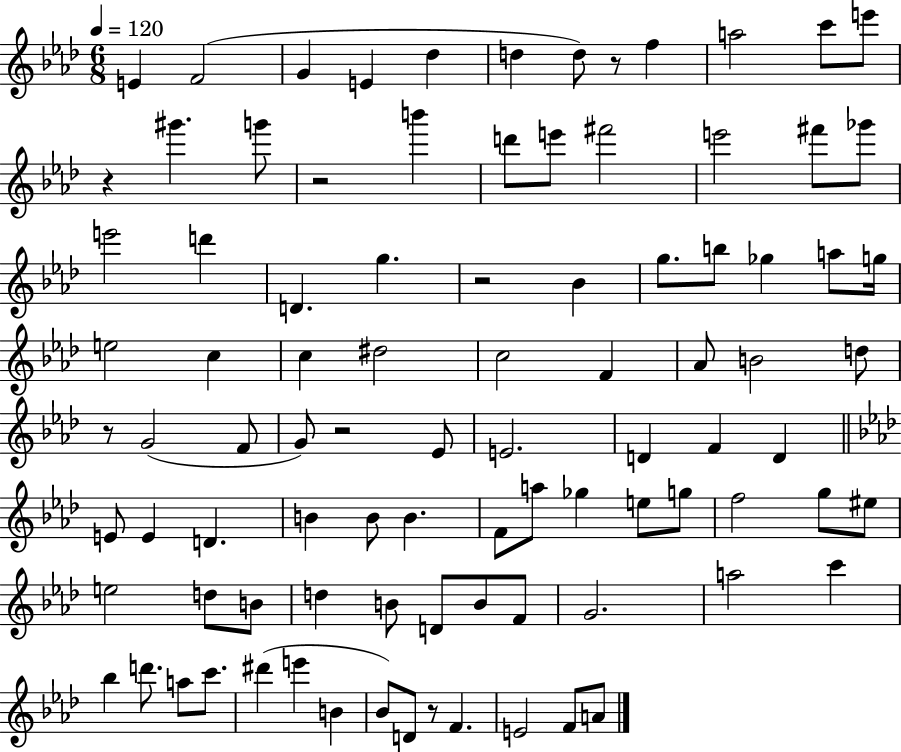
E4/q F4/h G4/q E4/q Db5/q D5/q D5/e R/e F5/q A5/h C6/e E6/e R/q G#6/q. G6/e R/h B6/q D6/e E6/e F#6/h E6/h F#6/e Gb6/e E6/h D6/q D4/q. G5/q. R/h Bb4/q G5/e. B5/e Gb5/q A5/e G5/s E5/h C5/q C5/q D#5/h C5/h F4/q Ab4/e B4/h D5/e R/e G4/h F4/e G4/e R/h Eb4/e E4/h. D4/q F4/q D4/q E4/e E4/q D4/q. B4/q B4/e B4/q. F4/e A5/e Gb5/q E5/e G5/e F5/h G5/e E#5/e E5/h D5/e B4/e D5/q B4/e D4/e B4/e F4/e G4/h. A5/h C6/q Bb5/q D6/e. A5/e C6/e. D#6/q E6/q B4/q Bb4/e D4/e R/e F4/q. E4/h F4/e A4/e